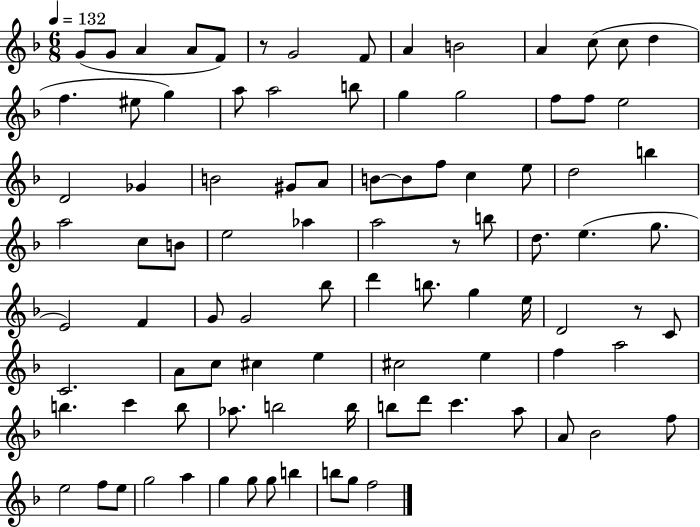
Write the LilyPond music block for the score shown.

{
  \clef treble
  \numericTimeSignature
  \time 6/8
  \key f \major
  \tempo 4 = 132
  g'8( g'8 a'4 a'8 f'8) | r8 g'2 f'8 | a'4 b'2 | a'4 c''8( c''8 d''4 | \break f''4. eis''8 g''4) | a''8 a''2 b''8 | g''4 g''2 | f''8 f''8 e''2 | \break d'2 ges'4 | b'2 gis'8 a'8 | b'8~ b'8 f''8 c''4 e''8 | d''2 b''4 | \break a''2 c''8 b'8 | e''2 aes''4 | a''2 r8 b''8 | d''8. e''4.( g''8. | \break e'2) f'4 | g'8 g'2 bes''8 | d'''4 b''8. g''4 e''16 | d'2 r8 c'8 | \break c'2. | a'8 c''8 cis''4 e''4 | cis''2 e''4 | f''4 a''2 | \break b''4. c'''4 b''8 | aes''8. b''2 b''16 | b''8 d'''8 c'''4. a''8 | a'8 bes'2 f''8 | \break e''2 f''8 e''8 | g''2 a''4 | g''4 g''8 g''8 b''4 | b''8 g''8 f''2 | \break \bar "|."
}